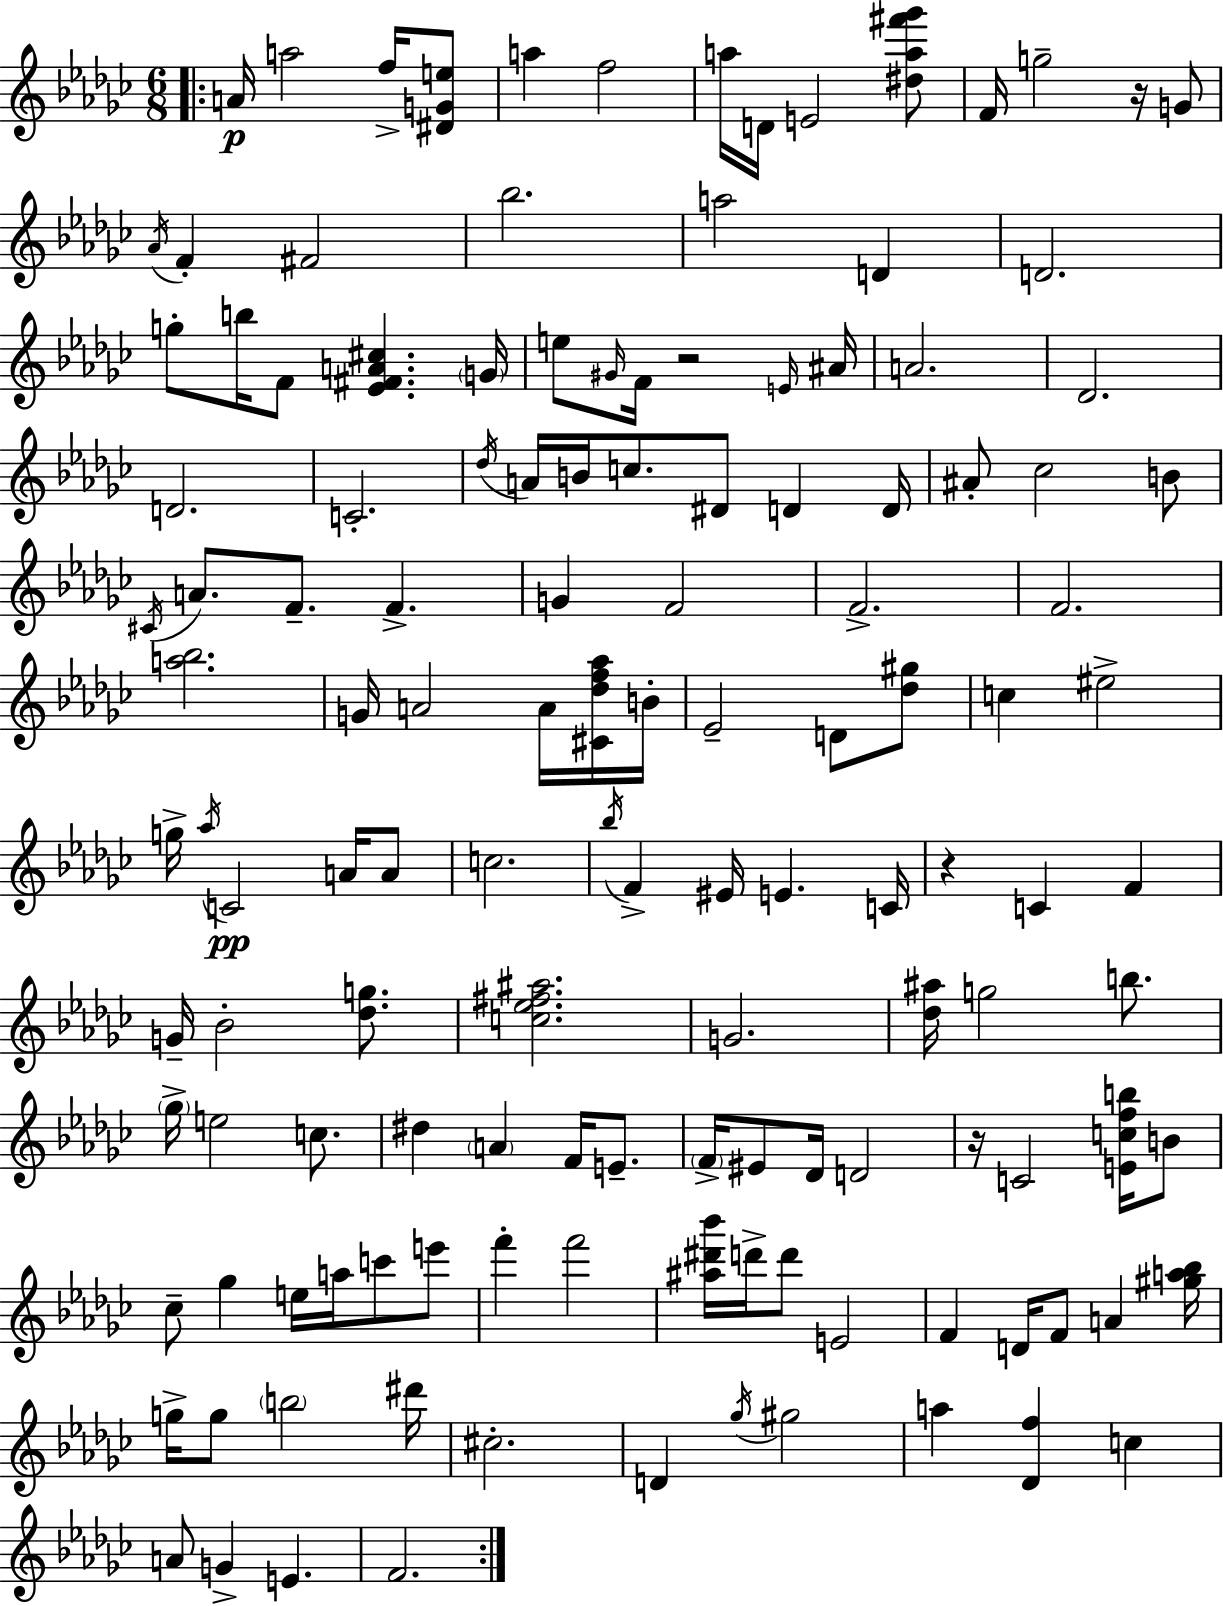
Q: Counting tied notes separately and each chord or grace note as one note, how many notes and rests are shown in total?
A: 134